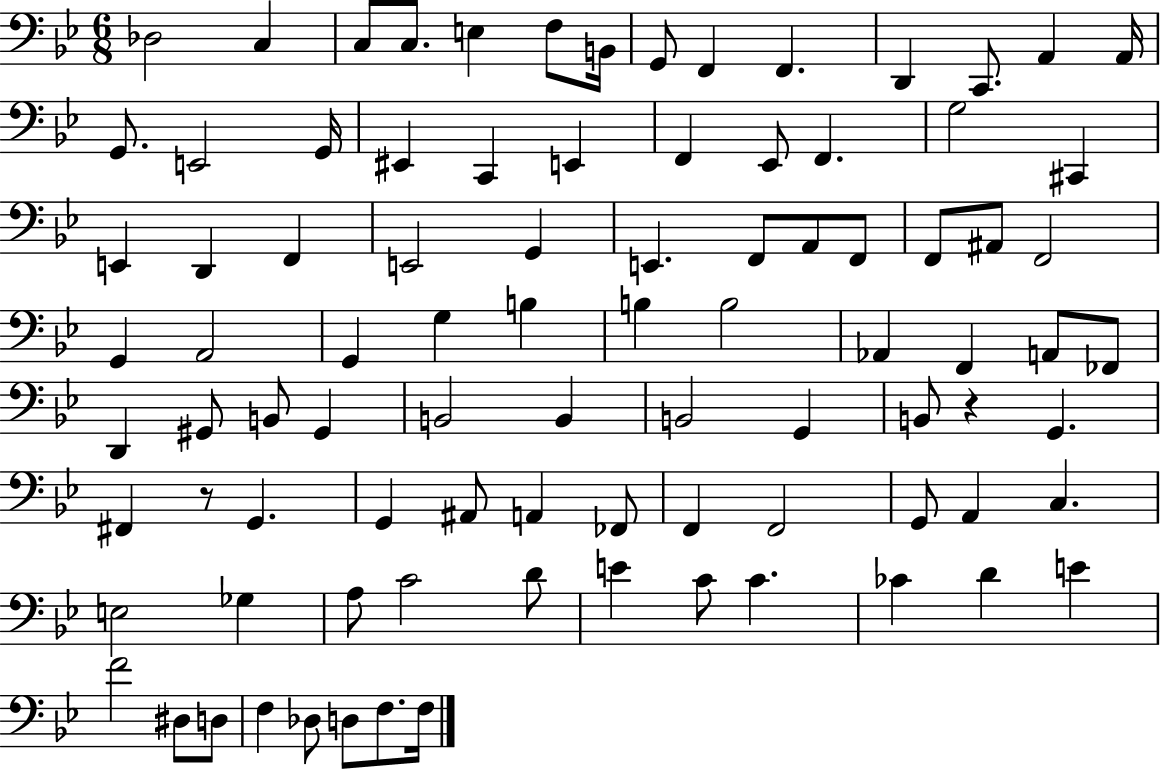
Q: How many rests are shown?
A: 2